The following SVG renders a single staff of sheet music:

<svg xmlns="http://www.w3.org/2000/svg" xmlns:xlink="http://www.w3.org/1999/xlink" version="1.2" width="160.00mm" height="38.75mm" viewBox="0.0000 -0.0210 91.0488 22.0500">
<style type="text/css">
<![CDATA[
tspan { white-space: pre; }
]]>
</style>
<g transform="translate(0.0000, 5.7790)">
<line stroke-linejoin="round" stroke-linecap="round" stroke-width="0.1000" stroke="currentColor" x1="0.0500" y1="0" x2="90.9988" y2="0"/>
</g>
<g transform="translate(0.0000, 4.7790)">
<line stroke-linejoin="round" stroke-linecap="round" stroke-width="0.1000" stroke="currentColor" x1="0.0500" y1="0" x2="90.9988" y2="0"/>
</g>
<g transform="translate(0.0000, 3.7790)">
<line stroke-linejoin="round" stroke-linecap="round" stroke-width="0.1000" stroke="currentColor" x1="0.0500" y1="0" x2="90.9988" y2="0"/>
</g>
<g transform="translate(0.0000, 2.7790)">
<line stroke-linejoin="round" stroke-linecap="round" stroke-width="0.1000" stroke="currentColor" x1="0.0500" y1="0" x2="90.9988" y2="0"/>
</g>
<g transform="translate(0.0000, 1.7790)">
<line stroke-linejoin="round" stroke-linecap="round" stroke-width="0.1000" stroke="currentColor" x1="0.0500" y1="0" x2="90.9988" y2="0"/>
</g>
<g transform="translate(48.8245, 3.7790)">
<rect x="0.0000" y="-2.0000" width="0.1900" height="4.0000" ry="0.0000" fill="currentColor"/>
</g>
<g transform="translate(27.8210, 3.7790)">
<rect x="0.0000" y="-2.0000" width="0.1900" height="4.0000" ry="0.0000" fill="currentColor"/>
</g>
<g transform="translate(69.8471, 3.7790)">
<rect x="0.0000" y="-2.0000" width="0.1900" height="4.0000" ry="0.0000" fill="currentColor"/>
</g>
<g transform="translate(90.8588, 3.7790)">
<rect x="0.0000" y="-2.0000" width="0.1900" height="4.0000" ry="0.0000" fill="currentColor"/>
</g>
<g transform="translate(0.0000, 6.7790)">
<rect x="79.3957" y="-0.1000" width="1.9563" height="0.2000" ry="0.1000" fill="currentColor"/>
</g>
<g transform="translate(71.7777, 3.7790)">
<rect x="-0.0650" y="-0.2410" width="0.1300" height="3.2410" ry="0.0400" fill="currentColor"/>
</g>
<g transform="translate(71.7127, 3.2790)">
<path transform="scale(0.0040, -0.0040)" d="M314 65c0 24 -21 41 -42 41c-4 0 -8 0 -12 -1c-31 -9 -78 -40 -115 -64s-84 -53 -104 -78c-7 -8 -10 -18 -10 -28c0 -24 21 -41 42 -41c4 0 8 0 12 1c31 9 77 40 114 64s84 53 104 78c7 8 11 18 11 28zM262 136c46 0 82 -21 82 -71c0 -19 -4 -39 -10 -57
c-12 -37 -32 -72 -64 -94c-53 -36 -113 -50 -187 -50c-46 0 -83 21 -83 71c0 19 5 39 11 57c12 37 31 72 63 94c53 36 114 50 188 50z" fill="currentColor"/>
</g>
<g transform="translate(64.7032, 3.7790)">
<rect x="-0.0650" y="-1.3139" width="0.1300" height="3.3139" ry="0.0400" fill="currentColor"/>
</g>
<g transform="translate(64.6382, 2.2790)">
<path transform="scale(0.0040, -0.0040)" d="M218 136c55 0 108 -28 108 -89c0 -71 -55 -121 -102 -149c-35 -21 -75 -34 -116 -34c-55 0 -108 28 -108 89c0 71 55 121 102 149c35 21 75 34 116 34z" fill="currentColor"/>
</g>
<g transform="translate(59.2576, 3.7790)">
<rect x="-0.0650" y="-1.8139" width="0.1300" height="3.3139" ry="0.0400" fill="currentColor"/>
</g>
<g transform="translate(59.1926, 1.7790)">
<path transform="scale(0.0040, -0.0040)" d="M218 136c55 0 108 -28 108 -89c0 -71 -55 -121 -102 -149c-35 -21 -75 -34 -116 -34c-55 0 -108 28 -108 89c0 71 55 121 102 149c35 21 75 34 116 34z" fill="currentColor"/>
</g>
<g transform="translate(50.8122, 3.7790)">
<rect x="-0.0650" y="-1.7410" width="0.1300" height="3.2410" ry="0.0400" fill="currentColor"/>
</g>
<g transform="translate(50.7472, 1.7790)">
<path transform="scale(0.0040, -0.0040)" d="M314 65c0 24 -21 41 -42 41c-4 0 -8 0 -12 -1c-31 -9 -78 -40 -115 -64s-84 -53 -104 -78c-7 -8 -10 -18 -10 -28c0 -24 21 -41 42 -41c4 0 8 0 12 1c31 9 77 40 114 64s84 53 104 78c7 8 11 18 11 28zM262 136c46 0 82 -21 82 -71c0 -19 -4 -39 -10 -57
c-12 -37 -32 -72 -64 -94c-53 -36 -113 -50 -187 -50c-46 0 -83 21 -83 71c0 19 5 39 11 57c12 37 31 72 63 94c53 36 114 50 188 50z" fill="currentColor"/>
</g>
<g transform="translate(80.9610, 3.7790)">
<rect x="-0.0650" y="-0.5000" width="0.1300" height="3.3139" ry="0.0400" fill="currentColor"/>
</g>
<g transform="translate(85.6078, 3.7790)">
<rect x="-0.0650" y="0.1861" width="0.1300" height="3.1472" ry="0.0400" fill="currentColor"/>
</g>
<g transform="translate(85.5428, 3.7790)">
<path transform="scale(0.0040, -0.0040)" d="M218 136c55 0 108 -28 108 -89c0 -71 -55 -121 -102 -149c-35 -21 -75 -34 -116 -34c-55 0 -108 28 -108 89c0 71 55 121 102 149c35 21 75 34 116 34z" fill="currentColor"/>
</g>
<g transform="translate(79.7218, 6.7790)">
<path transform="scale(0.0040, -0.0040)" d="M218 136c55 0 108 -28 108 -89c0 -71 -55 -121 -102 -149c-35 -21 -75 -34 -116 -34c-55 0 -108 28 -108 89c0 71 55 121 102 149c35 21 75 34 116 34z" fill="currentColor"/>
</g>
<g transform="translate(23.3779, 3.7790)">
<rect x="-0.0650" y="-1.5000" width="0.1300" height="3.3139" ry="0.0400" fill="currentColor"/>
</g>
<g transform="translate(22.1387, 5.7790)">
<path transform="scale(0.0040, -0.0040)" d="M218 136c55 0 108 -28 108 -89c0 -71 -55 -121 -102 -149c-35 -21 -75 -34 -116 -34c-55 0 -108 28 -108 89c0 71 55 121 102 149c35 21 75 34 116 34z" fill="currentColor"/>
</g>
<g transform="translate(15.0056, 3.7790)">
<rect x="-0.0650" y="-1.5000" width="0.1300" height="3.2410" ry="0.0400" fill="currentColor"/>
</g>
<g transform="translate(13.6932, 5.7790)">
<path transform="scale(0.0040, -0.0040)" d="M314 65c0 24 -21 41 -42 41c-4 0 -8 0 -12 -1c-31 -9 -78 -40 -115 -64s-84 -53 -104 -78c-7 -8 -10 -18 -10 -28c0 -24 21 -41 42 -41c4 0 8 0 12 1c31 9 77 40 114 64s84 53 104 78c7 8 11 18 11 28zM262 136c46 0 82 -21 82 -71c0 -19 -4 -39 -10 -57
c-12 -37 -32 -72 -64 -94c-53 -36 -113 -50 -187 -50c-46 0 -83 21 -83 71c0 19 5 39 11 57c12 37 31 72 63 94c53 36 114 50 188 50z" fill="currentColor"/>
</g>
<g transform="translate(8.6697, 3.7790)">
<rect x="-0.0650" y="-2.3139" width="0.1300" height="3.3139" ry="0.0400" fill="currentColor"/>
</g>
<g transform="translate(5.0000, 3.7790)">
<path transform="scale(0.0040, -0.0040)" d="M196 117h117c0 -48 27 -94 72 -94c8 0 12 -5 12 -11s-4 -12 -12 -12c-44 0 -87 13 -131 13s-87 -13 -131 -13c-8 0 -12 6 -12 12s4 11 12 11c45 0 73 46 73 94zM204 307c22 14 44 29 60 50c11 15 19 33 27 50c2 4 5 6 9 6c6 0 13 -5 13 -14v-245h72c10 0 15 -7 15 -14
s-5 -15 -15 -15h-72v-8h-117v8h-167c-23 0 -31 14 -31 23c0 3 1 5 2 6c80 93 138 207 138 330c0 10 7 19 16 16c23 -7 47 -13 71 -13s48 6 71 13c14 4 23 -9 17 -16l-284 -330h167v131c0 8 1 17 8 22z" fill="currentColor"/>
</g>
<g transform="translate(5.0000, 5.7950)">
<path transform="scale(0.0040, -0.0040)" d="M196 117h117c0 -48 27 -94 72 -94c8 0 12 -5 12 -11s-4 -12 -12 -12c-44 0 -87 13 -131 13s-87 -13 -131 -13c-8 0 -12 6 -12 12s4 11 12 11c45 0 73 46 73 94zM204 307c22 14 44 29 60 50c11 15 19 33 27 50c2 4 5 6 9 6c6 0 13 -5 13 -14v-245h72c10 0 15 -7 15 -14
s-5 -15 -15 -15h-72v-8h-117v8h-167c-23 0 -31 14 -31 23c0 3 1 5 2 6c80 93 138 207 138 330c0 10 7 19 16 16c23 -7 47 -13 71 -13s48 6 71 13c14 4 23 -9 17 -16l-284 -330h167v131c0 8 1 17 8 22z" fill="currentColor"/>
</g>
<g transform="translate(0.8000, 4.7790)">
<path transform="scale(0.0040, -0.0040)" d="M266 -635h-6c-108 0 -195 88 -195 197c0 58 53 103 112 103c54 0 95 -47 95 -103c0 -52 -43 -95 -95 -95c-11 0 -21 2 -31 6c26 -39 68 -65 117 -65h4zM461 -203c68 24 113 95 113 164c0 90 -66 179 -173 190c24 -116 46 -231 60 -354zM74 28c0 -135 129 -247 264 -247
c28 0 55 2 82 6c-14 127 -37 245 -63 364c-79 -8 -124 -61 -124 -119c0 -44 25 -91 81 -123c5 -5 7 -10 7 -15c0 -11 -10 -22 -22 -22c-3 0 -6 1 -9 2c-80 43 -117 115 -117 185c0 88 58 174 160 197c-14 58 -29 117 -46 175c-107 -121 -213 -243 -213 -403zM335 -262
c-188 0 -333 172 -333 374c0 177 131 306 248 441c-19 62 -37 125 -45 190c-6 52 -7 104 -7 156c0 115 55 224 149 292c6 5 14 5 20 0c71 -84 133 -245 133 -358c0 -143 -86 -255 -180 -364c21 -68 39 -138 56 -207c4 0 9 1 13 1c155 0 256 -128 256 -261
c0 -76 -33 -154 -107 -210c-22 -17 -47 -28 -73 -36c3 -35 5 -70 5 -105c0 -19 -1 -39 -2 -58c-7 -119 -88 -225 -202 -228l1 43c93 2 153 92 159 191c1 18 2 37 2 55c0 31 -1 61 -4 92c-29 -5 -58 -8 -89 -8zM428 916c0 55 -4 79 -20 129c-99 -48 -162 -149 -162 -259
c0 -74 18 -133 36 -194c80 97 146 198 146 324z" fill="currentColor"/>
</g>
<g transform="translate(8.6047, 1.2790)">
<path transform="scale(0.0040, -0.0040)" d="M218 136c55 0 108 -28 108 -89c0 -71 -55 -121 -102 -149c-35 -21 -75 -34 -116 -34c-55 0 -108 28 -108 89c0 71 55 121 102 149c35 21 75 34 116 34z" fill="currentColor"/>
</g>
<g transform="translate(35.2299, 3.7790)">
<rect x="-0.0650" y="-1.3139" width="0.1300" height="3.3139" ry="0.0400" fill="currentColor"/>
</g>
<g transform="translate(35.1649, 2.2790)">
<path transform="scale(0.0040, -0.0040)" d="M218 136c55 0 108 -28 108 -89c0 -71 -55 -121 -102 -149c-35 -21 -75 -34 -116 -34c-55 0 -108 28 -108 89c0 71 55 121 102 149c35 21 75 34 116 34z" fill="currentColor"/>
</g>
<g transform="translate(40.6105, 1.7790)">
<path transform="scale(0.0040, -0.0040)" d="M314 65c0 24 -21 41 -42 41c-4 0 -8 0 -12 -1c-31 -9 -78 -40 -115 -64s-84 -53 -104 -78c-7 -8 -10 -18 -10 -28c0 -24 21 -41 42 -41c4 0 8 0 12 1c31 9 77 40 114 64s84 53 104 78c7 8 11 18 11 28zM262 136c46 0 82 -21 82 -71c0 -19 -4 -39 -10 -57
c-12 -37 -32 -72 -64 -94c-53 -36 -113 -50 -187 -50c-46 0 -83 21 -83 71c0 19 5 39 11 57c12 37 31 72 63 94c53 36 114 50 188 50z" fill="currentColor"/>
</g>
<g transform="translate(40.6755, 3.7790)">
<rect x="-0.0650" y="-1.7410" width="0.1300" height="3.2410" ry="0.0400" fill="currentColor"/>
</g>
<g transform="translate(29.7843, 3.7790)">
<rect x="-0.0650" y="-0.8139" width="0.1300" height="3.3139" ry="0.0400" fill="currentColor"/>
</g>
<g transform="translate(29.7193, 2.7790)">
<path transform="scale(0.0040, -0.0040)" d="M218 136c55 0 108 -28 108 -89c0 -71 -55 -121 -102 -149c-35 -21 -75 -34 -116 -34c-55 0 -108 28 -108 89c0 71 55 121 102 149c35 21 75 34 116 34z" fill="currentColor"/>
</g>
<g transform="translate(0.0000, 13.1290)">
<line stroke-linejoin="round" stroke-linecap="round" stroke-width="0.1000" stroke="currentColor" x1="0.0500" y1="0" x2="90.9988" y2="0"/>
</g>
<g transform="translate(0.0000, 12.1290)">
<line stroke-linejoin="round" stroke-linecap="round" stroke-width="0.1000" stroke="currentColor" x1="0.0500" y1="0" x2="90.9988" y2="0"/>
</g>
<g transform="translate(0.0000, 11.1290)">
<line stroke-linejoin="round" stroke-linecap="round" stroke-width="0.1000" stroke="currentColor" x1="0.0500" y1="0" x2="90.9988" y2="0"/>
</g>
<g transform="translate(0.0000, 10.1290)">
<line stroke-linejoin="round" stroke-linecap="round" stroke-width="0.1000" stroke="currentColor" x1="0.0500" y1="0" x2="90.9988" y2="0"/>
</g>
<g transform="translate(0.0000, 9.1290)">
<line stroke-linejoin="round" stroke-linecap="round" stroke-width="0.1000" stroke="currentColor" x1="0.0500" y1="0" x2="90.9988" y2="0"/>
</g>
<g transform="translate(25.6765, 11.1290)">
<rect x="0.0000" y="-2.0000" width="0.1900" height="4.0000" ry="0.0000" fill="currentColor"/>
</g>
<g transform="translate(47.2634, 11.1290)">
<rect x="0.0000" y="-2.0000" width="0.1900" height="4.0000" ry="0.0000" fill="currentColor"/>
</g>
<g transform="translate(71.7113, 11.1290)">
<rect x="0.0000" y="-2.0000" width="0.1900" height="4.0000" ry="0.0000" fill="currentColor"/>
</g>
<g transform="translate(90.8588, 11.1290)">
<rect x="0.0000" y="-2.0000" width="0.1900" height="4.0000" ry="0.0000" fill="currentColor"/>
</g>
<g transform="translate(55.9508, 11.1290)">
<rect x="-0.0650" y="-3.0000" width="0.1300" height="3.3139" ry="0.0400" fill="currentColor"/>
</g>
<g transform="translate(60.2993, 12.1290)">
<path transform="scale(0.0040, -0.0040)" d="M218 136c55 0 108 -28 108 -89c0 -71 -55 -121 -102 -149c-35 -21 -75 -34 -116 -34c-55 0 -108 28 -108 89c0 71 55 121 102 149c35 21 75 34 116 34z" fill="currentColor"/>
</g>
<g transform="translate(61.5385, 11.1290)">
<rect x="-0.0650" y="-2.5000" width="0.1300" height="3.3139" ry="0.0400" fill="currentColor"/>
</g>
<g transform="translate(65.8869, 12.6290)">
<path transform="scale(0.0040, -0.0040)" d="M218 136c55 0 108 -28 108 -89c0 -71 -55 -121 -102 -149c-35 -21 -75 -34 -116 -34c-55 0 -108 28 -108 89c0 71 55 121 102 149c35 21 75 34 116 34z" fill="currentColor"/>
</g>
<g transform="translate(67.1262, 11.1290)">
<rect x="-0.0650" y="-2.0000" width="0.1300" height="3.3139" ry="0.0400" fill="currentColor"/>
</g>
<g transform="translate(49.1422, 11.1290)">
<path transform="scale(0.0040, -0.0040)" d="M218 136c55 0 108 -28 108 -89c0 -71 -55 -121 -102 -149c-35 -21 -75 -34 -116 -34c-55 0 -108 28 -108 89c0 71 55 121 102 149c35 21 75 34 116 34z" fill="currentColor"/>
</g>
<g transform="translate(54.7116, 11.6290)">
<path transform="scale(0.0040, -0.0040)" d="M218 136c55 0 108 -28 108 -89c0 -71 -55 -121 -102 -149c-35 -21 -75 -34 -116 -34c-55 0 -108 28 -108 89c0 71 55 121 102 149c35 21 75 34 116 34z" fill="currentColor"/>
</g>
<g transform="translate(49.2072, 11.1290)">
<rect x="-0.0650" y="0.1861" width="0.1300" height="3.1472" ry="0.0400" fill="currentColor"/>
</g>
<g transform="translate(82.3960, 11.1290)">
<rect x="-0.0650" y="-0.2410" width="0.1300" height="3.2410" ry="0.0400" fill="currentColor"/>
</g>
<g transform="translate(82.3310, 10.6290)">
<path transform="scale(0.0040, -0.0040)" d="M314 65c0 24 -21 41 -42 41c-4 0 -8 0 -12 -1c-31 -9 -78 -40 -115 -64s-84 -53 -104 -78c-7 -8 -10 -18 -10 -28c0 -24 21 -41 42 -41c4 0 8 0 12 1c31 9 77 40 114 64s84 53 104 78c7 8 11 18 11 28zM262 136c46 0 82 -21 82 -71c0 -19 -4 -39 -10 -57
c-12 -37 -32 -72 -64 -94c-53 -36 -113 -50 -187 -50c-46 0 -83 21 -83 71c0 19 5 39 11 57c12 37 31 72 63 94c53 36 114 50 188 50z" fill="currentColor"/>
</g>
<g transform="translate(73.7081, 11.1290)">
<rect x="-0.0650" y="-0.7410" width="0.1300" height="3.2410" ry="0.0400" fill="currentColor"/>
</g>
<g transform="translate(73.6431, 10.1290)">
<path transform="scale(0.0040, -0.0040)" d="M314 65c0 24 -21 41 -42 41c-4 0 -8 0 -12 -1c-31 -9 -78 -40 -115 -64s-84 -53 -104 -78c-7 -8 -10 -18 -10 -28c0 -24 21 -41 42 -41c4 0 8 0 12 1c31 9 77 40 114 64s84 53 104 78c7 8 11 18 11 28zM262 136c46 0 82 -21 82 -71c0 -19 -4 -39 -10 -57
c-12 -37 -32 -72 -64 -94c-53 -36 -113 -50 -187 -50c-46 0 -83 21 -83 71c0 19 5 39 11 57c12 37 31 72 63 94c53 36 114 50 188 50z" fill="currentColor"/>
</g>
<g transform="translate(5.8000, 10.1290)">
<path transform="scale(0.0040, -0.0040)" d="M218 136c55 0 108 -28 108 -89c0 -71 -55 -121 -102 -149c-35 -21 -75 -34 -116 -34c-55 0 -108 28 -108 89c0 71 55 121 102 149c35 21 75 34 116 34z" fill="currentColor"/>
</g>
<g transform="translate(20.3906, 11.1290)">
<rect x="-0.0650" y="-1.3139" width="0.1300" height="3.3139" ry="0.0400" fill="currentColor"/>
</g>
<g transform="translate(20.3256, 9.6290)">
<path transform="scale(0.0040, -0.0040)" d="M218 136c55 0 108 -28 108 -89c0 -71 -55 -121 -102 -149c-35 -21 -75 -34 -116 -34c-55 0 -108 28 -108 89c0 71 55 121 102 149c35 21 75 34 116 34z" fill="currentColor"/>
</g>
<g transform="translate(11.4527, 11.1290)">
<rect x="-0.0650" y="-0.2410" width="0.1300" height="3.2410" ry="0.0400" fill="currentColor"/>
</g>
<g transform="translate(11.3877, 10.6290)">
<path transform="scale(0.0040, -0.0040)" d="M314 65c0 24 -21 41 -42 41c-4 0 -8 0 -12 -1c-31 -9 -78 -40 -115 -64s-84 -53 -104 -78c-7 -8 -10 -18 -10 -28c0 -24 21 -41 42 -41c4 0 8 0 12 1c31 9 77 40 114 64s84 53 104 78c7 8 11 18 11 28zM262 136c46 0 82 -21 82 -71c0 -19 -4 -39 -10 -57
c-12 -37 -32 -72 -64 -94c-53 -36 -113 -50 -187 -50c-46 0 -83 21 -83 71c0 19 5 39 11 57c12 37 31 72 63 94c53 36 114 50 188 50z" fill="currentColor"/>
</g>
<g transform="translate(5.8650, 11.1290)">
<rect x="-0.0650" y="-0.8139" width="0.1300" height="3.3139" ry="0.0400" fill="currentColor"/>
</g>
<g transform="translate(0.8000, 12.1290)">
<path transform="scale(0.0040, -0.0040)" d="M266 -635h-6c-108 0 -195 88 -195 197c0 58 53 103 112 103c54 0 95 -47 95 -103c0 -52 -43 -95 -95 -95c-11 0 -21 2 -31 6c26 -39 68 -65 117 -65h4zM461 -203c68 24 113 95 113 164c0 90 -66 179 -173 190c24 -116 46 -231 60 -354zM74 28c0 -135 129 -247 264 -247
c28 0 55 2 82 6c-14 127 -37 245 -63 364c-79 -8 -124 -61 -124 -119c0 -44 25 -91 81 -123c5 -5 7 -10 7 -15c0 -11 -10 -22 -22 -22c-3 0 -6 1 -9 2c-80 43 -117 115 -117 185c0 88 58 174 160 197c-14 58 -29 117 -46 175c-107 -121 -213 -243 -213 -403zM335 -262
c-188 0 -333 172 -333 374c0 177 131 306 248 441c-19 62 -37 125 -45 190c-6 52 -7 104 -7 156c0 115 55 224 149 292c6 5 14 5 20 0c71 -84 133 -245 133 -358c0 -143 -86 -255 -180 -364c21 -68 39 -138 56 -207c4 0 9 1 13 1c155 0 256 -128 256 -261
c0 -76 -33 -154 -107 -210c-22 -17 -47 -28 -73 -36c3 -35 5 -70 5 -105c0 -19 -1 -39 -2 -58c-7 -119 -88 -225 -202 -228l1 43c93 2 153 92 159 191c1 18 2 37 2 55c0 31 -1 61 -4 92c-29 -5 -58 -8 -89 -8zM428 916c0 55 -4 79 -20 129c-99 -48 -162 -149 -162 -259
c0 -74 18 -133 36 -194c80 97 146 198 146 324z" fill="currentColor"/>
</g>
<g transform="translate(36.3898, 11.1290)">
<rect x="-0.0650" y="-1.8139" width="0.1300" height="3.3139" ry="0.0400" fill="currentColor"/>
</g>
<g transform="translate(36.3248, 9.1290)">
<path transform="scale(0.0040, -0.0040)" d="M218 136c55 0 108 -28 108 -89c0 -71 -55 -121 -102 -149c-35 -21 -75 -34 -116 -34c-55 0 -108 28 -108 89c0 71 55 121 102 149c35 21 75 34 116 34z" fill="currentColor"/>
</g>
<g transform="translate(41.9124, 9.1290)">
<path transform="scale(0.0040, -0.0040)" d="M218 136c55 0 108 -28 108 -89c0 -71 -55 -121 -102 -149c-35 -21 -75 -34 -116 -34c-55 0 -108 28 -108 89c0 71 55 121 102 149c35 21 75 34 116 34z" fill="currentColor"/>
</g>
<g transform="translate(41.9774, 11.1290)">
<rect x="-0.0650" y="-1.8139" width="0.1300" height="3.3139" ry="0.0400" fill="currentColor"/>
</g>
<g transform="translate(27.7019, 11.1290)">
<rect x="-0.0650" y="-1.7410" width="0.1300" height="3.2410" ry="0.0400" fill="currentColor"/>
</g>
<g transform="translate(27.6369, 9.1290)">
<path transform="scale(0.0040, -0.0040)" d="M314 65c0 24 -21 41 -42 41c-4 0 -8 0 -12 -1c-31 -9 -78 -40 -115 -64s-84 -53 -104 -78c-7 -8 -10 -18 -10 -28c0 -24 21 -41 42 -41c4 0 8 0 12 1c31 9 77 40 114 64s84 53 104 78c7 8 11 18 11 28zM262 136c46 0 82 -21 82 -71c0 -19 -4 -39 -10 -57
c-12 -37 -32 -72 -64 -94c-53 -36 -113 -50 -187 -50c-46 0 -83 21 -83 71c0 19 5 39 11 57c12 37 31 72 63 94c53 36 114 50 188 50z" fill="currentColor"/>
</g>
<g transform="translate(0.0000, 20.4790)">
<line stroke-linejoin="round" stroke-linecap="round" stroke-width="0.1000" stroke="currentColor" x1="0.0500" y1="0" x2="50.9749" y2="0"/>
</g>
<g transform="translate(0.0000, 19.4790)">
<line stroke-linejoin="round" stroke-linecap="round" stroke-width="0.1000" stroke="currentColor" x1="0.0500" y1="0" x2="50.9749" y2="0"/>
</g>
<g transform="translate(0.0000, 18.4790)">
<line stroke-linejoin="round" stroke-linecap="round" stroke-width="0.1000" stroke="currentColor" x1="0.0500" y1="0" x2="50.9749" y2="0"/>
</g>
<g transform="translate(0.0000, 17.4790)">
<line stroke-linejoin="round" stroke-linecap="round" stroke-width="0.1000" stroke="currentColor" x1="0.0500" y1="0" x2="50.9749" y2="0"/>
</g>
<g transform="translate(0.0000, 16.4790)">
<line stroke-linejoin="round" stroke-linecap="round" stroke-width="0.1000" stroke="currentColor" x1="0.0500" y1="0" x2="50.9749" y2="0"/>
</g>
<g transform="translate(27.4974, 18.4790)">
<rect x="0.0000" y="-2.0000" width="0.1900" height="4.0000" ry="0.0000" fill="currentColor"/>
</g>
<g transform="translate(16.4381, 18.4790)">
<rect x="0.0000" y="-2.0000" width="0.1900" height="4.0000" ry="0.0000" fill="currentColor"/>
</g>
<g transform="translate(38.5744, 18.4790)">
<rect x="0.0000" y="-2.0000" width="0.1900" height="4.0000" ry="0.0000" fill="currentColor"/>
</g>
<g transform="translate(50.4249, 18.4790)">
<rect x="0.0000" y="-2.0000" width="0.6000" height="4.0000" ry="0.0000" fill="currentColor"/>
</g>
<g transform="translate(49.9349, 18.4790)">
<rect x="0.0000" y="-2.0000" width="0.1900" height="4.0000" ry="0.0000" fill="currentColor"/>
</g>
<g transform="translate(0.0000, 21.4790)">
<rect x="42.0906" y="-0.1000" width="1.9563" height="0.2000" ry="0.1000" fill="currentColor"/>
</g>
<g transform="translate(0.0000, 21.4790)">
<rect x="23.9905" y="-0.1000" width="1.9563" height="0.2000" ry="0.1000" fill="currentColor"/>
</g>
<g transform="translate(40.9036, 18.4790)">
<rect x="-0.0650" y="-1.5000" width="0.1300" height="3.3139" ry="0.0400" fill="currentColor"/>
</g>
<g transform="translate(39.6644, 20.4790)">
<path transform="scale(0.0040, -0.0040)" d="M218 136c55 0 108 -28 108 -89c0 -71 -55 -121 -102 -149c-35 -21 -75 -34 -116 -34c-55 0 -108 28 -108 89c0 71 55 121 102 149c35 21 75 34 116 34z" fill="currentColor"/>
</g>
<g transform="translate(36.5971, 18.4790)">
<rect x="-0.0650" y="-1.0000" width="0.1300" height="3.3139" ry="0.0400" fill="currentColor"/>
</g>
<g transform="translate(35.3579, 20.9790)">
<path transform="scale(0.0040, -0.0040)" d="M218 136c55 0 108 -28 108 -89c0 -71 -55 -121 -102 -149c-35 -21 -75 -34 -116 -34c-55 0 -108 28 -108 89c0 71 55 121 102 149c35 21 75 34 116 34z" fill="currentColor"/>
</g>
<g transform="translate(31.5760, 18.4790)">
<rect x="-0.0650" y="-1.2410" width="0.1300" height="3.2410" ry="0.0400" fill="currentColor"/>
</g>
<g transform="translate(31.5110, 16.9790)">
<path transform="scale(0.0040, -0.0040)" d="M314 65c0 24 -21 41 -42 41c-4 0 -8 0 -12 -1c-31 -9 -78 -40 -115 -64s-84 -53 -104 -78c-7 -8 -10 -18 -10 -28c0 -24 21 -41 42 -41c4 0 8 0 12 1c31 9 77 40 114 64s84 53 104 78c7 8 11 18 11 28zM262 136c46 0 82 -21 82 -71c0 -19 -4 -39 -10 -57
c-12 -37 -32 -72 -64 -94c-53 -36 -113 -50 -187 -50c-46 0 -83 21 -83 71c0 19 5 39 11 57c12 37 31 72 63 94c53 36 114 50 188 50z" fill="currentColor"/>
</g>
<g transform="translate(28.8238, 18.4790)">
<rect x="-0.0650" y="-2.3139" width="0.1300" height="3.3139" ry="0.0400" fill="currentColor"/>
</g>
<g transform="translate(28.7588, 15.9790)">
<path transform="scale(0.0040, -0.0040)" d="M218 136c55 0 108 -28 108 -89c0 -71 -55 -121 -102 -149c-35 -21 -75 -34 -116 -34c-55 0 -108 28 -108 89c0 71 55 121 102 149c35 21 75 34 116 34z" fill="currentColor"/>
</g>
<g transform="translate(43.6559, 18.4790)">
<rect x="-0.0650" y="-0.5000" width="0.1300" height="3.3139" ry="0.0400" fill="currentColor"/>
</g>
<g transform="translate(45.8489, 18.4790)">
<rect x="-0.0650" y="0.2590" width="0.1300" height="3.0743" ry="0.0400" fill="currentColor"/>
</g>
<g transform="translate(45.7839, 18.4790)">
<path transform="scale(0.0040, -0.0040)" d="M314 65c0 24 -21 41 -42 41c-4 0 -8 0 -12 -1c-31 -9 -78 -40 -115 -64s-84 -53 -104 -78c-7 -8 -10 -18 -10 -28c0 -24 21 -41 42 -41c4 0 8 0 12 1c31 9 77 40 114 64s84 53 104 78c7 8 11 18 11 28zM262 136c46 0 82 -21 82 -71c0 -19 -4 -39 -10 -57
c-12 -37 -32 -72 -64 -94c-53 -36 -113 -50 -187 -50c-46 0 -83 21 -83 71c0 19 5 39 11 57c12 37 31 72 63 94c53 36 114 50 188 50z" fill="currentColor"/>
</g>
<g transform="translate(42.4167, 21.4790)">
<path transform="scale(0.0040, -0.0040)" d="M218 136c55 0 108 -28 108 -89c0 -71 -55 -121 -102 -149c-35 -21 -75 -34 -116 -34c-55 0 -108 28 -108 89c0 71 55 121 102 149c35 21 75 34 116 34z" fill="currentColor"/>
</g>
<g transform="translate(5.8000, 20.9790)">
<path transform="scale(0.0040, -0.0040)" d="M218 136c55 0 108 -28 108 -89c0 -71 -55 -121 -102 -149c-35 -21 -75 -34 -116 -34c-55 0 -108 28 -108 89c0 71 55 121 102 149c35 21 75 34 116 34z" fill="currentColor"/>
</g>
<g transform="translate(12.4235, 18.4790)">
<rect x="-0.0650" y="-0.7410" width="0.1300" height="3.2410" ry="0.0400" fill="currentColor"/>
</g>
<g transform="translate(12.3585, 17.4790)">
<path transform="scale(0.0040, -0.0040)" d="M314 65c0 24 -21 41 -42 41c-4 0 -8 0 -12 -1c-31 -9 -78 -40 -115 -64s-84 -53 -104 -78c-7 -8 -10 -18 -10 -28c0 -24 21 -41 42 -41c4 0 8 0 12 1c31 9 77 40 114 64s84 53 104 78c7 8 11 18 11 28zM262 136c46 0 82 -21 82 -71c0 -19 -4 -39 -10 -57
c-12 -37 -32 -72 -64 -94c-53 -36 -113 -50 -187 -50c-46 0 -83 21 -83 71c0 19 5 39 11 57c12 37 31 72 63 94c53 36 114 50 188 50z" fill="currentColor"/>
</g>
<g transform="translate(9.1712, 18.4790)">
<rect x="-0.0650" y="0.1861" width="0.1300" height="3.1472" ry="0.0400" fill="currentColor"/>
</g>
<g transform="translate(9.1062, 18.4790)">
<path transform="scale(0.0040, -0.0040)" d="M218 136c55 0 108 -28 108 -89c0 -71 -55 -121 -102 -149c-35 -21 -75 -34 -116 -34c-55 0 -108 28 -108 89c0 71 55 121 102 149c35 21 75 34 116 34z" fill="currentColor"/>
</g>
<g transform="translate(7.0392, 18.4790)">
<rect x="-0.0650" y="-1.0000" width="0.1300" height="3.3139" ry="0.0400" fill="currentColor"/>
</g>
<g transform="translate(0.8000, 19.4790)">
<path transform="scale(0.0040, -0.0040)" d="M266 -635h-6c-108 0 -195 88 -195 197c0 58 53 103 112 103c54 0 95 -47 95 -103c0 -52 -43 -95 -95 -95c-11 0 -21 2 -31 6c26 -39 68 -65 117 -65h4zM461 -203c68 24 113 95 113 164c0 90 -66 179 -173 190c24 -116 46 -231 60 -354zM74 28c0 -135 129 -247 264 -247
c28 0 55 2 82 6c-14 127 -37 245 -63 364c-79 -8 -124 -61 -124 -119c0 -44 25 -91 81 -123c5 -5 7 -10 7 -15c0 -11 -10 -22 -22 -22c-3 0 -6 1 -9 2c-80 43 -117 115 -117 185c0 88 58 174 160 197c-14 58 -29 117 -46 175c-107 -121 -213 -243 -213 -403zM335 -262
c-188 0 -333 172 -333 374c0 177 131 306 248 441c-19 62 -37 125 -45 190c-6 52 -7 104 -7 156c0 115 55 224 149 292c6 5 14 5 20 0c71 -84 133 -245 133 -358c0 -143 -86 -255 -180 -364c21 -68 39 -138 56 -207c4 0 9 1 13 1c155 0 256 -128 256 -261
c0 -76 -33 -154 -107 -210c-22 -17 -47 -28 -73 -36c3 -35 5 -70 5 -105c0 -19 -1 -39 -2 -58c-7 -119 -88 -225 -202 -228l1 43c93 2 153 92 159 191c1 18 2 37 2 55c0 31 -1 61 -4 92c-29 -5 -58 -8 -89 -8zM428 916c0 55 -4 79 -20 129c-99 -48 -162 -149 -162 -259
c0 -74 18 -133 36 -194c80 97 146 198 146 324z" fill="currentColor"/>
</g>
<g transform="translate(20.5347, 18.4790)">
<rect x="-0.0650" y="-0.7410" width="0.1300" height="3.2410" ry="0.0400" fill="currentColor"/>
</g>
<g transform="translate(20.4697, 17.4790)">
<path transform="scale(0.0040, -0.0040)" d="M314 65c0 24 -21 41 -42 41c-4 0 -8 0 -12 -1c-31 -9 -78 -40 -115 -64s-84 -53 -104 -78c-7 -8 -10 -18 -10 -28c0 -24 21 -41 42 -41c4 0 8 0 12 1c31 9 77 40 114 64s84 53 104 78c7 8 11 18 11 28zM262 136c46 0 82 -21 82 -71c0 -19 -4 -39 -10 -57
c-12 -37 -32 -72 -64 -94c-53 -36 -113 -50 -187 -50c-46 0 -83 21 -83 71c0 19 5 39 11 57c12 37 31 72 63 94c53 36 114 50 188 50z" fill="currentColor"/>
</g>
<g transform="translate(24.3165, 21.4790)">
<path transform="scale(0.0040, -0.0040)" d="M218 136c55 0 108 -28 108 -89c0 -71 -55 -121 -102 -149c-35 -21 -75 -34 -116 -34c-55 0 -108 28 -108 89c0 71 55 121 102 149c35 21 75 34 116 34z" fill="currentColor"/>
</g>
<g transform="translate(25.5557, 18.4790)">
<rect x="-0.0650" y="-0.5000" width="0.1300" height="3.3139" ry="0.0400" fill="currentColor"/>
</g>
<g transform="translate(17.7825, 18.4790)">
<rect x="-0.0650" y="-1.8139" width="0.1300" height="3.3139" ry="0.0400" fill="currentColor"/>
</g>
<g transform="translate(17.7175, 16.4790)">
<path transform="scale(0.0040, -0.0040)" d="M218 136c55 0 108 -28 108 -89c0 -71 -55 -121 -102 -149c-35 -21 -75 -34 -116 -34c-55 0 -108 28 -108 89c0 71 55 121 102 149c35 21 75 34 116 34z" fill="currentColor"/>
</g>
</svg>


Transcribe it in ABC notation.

X:1
T:
M:4/4
L:1/8
K:C
g2 E4 E2 | d2 e2 f4 | f4 f2 e2 | c4 C2 B2 |
d2 c4 e2 | f4 f2 f2 | B2 A2 G2 F2 | d4 c4 |
D2 B2 d4 | f2 d4 C2 | g2 e4 D2 | E2 C2 B4 |]